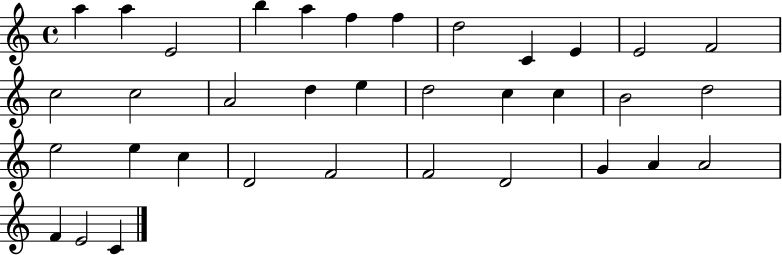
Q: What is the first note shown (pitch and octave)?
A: A5